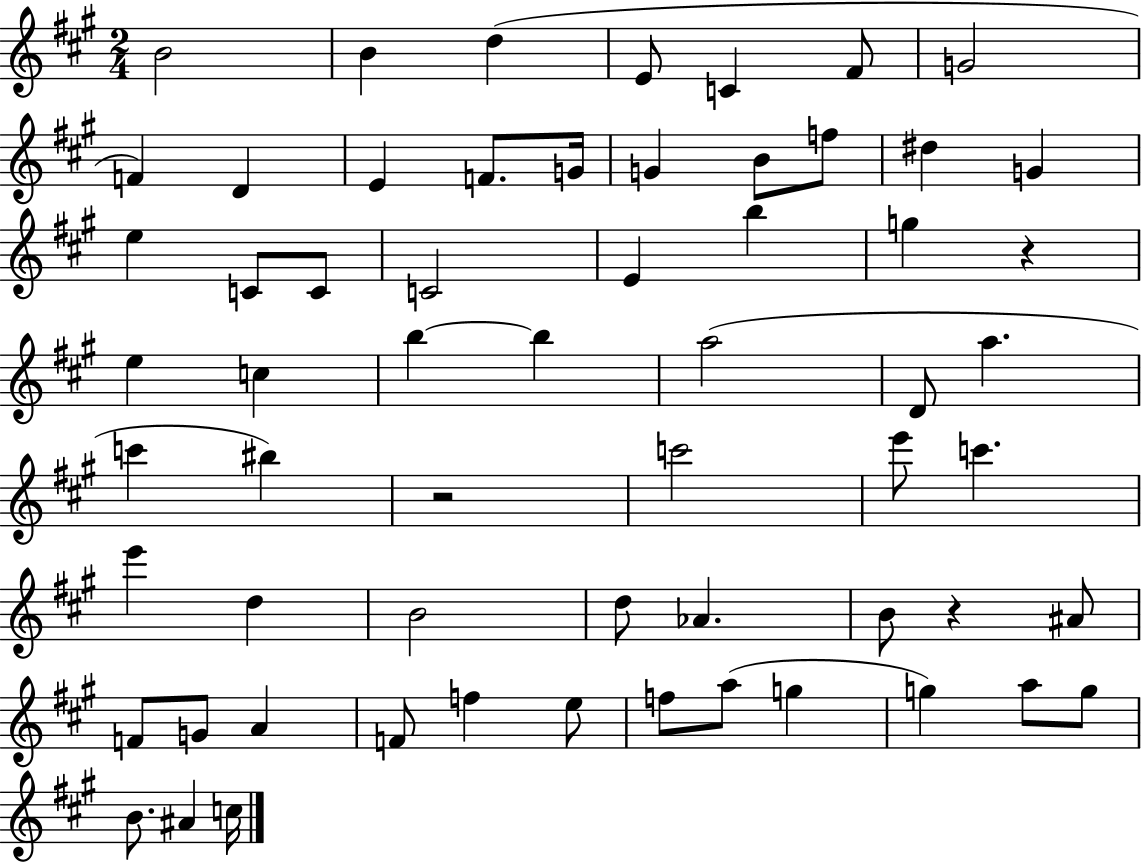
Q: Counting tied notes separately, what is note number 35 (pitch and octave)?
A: E6